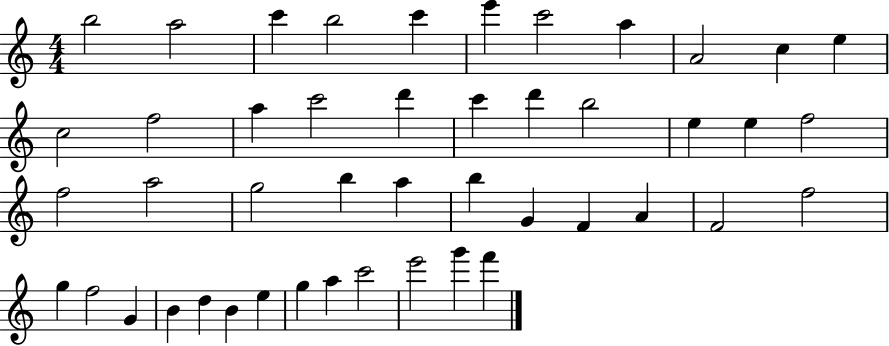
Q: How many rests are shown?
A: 0